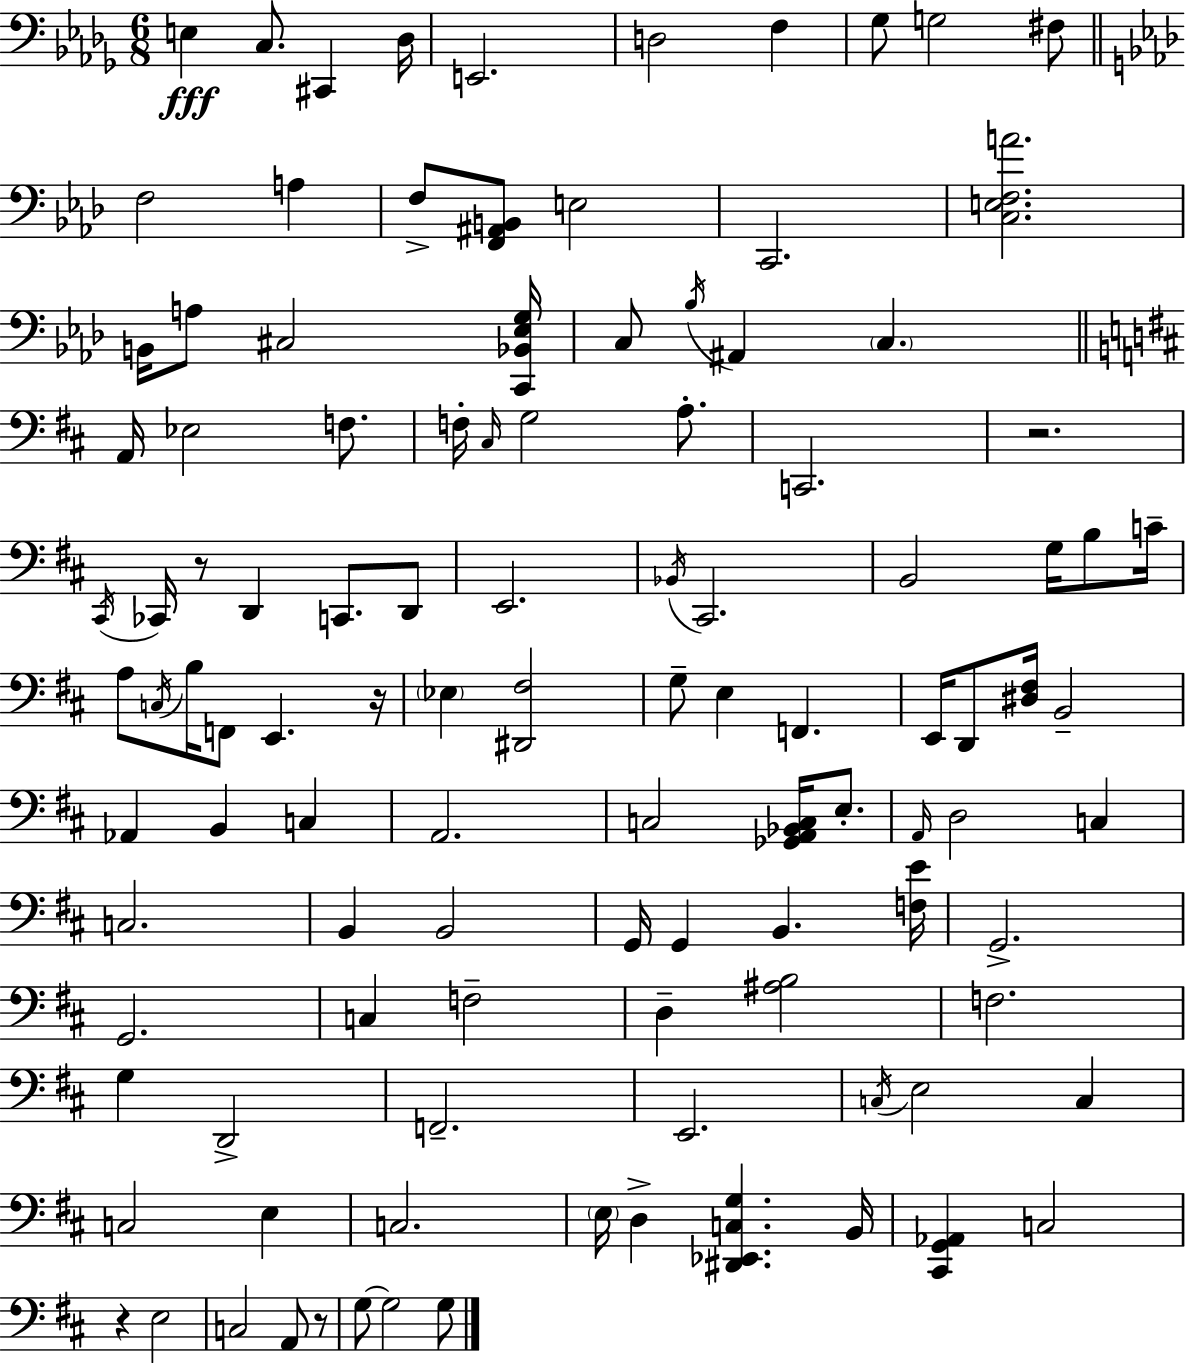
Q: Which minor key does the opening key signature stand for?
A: Bb minor